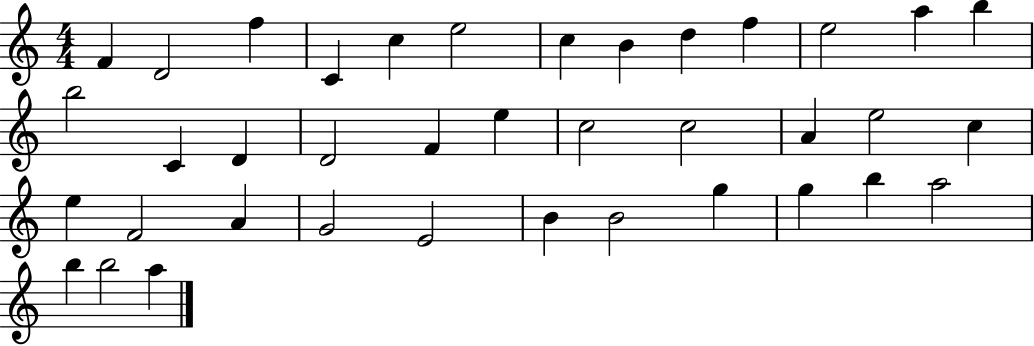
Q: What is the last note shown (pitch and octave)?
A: A5